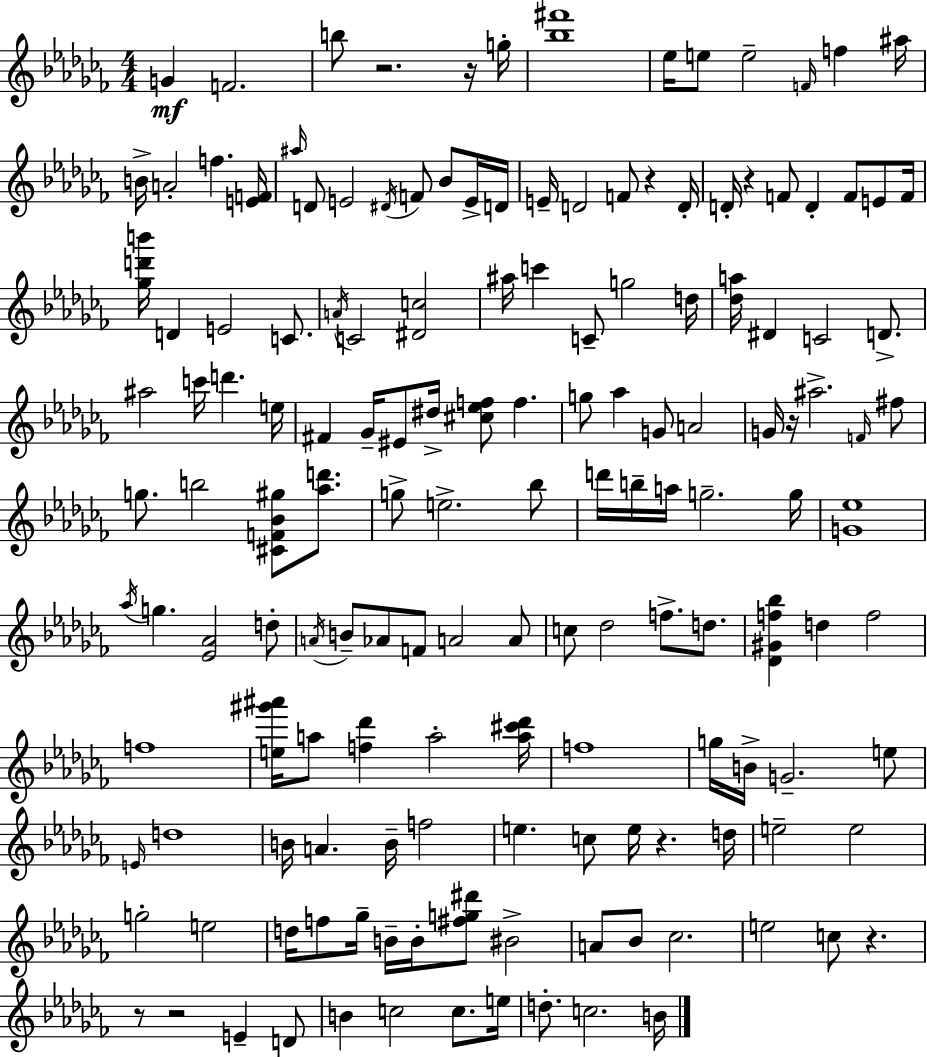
G4/q F4/h. B5/e R/h. R/s G5/s [Bb5,F#6]/w Eb5/s E5/e E5/h {F4/s} F5/q A#5/s B4/s A4/h F5/q. [E4,F4]/s {A#5/s} D4/e E4/h {D#4/s} F4/e Bb4/e E4/s D4/s E4/s D4/h F4/e R/q D4/s D4/s R/q F4/e D4/q F4/e E4/e F4/s [Gb5,D6,B6]/s D4/q E4/h C4/e. {A4/s} C4/h [D#4,C5]/h A#5/s C6/q C4/e G5/h D5/s [Db5,A5]/s D#4/q C4/h D4/e. A#5/h C6/s D6/q. E5/s F#4/q Gb4/s E#4/e D#5/s [C#5,Eb5,F5]/e F5/q. G5/e Ab5/q G4/e A4/h G4/s R/s A#5/h. {F4/s} F#5/e G5/e. B5/h [C#4,F4,Bb4,G#5]/e [Ab5,D6]/e. G5/e E5/h. Bb5/e D6/s B5/s A5/s G5/h. G5/s [G4,Eb5]/w {Ab5/s} G5/q. [Eb4,Ab4]/h D5/e {A4/s} B4/e Ab4/e F4/e A4/h A4/e C5/e Db5/h F5/e. D5/e. [Db4,G#4,F5,Bb5]/q D5/q F5/h F5/w [E5,G#6,A#6]/s A5/e [F5,Db6]/q A5/h [A5,C#6,Db6]/s F5/w G5/s B4/s G4/h. E5/e {E4/s} D5/w B4/s A4/q. B4/s F5/h E5/q. C5/e E5/s R/q. D5/s E5/h E5/h G5/h E5/h D5/s F5/e Gb5/s B4/s B4/s [F#5,G5,D#6]/e B#4/h A4/e Bb4/e Cb5/h. E5/h C5/e R/q. R/e R/h E4/q D4/e B4/q C5/h C5/e. E5/s D5/e. C5/h. B4/s